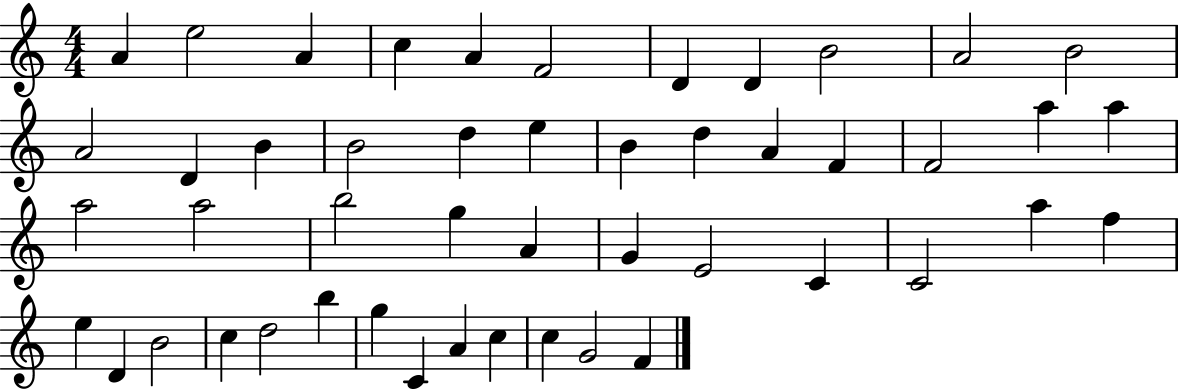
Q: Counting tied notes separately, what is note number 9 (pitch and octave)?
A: B4